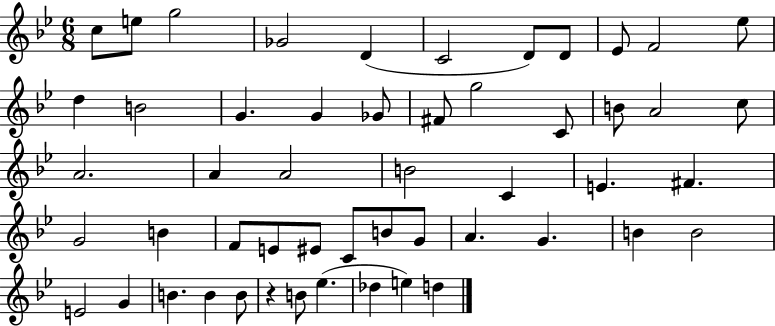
X:1
T:
M:6/8
L:1/8
K:Bb
c =e g4 | _G4 (D2 | C4 D) D | E F4 e |
d2 =B4 | G3 G2 _G | ^F g4 C | =B A4 c |
A6 | A2 A4 | =B4 C2 | =E3 ^F3 |
G4 =B2 | F =E ^E C =B G | A3 G3 | =B2 =B4 |
=E4 G2 | =B3 =B2 =B | z2 =B (e3 | _d2 =e2) =d2 |]